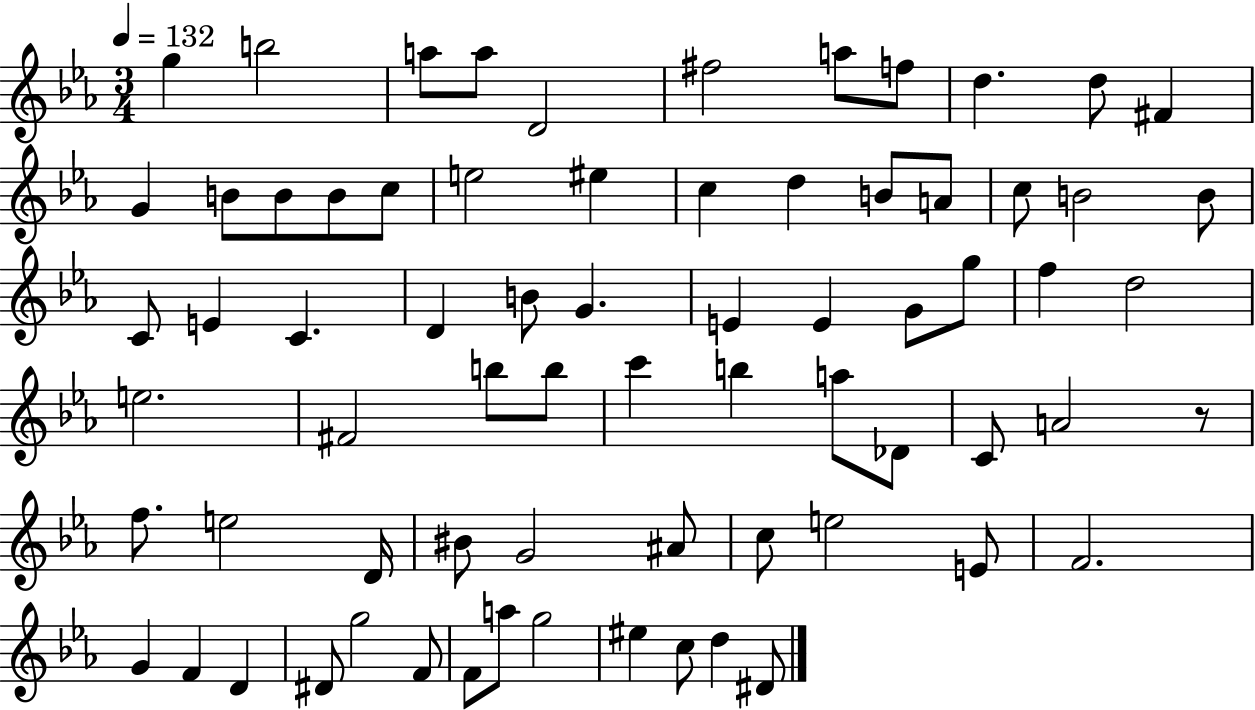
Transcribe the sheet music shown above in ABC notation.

X:1
T:
M:3/4
L:1/8
Q:1/4=132
K:Eb
g2 =b4 | =a =a D4 | ^f4 =a =f | d3 d ^F2 |
G2 =B =B =B c | =e4 ^e2 | c2 d2 =B =A | c =B4 =B |
C =E2 C3 | D2 =B G3 | =E2 =E2 G g | f2 d4 |
=e6 | ^F4 =b =b | c'2 =b2 =a _D | C =A4 z |
f3/2 =e4 D/2 | ^B G4 ^A | c =e4 =E | F6 |
G2 F2 D2 | ^D g4 F | F =a g4 | ^e2 c d2 ^D |]